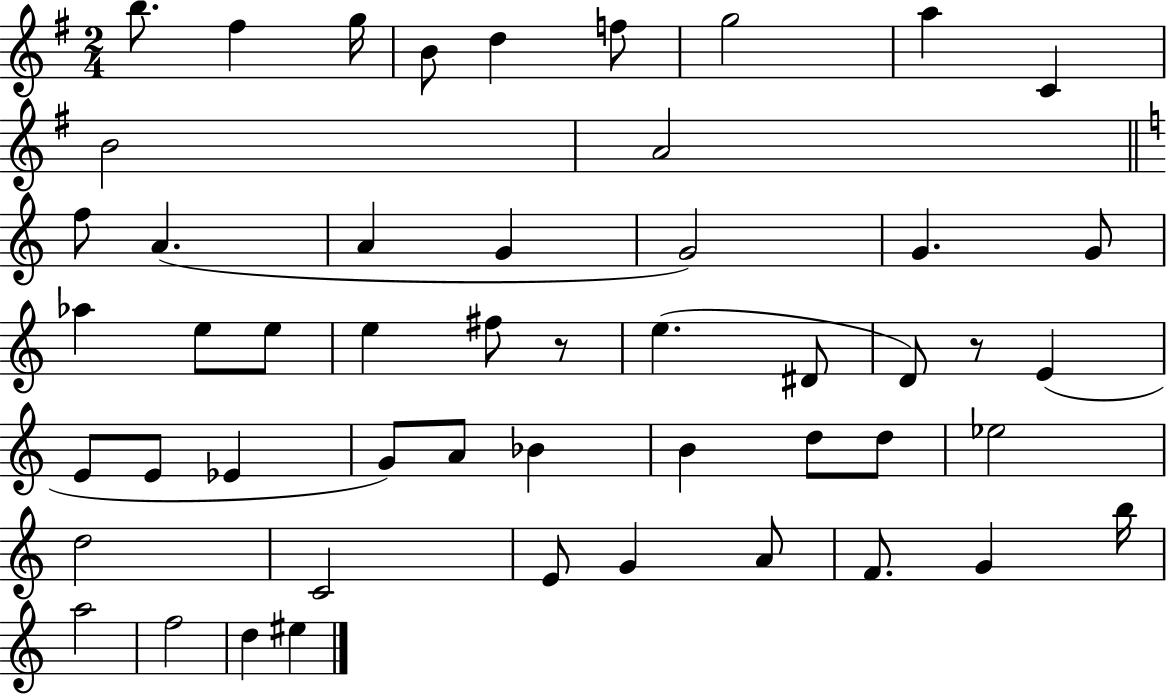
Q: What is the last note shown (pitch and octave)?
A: E#5